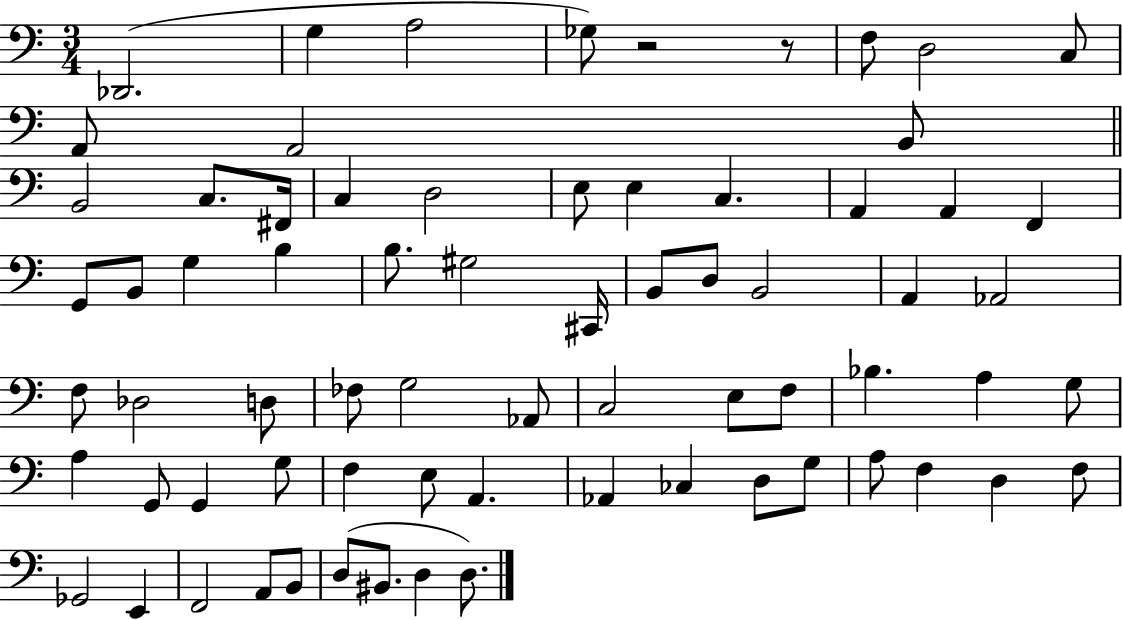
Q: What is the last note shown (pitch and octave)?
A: D3